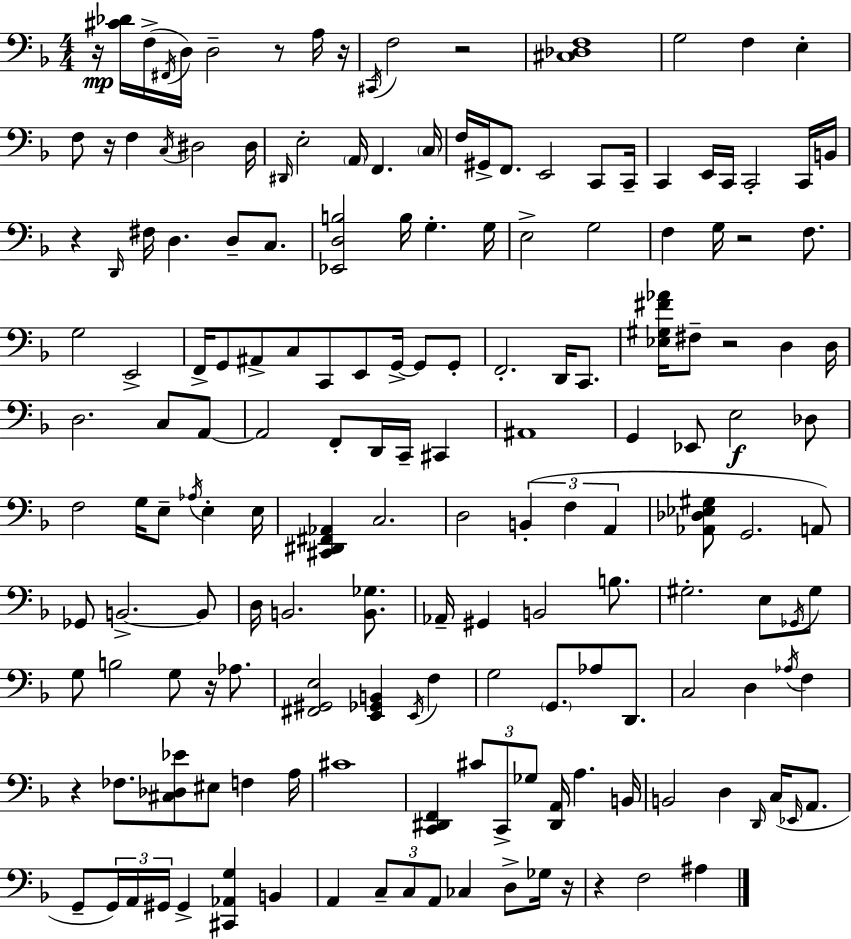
{
  \clef bass
  \numericTimeSignature
  \time 4/4
  \key f \major
  r16\mp <cis' des'>16 f16->( \acciaccatura { fis,16 } d16) d2-- r8 a16 r16 | \acciaccatura { cis,16 } f2 r2 | <cis des f>1 | g2 f4 e4-. | \break f8 r16 f4 \acciaccatura { c16 } dis2 dis16 | \grace { dis,16 } e2-. \parenthesize a,16 f,4. \parenthesize c16 | f16 gis,16-> f,8. e,2 c,8 c,16-- | c,4 e,16 c,16 c,2-. c,16 b,16 | \break r4 \grace { d,16 } fis16 d4. d8-- c8. | <ees, d b>2 b16 g4.-. g16 | e2-> g2 | f4 g16 r2 f8. | \break g2 e,2-> | f,16-> g,8 ais,8-> c8 c,8 e,8 g,16->~ g,8 g,8-. | f,2.-. d,16 c,8. | <ees gis fis' aes'>16 fis8-- r2 d4 d16 | \break d2. c8 a,8~ | a,2 f,8-. d,16 c,16-- cis,4 | ais,1 | g,4 ees,8 e2\f des8 | \break f2 g16 e8-- \acciaccatura { aes16 } e4-. e16 | <cis, dis, fis, aes,>4 c2. | d2 \tuplet 3/2 { b,4-.( f4 a,4 } | <aes, des ees gis>8 g,2. a,8) | \break ges,8 b,2.->~ b,8 | d16 b,2. <b, ges>8. | aes,16-- gis,4 b,2 b8. | gis2.-. e8 \acciaccatura { ges,16 } gis8 | \break g8 b2 g8 r16 aes8. | <fis, gis, e>2 <e, ges, b,>4 \acciaccatura { e,16 } f4 | g2 \parenthesize g,8. aes8 d,8. | c2 d4 \acciaccatura { aes16 } f4 | \break r4 fes8. <cis des ees'>8 eis8 f4 a16 | cis'1 | <c, dis, f,>4 \tuplet 3/2 { cis'8 c,8-> ges8 } <dis, a,>16 a4. b,16 | b,2 d4 \grace { d,16 } c16( \grace { ees,16 } a,8. | \break g,8-- \tuplet 3/2 { g,16) a,16 gis,16 } gis,4-> <cis, aes, g>4 b,4 | a,4 \tuplet 3/2 { c8-- c8 a,8 } ces4 d8-> ges16 r16 | r4 f2 ais4 | \bar "|."
}